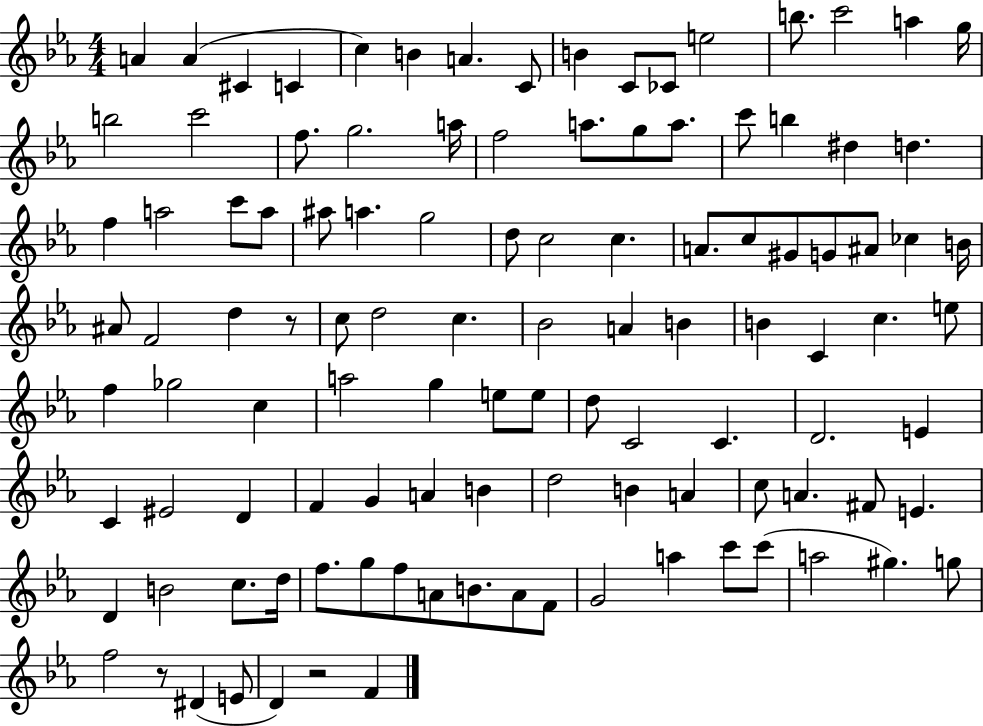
{
  \clef treble
  \numericTimeSignature
  \time 4/4
  \key ees \major
  a'4 a'4( cis'4 c'4 | c''4) b'4 a'4. c'8 | b'4 c'8 ces'8 e''2 | b''8. c'''2 a''4 g''16 | \break b''2 c'''2 | f''8. g''2. a''16 | f''2 a''8. g''8 a''8. | c'''8 b''4 dis''4 d''4. | \break f''4 a''2 c'''8 a''8 | ais''8 a''4. g''2 | d''8 c''2 c''4. | a'8. c''8 gis'8 g'8 ais'8 ces''4 b'16 | \break ais'8 f'2 d''4 r8 | c''8 d''2 c''4. | bes'2 a'4 b'4 | b'4 c'4 c''4. e''8 | \break f''4 ges''2 c''4 | a''2 g''4 e''8 e''8 | d''8 c'2 c'4. | d'2. e'4 | \break c'4 eis'2 d'4 | f'4 g'4 a'4 b'4 | d''2 b'4 a'4 | c''8 a'4. fis'8 e'4. | \break d'4 b'2 c''8. d''16 | f''8. g''8 f''8 a'8 b'8. a'8 f'8 | g'2 a''4 c'''8 c'''8( | a''2 gis''4.) g''8 | \break f''2 r8 dis'4( e'8 | d'4) r2 f'4 | \bar "|."
}